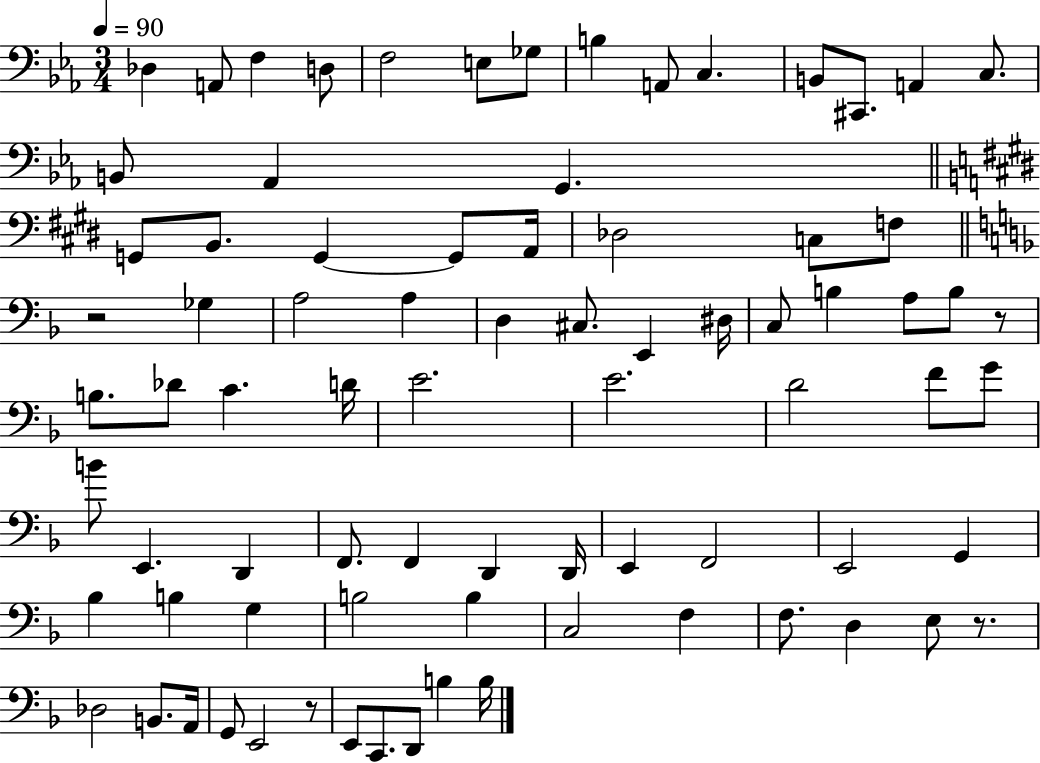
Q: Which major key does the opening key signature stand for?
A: Eb major